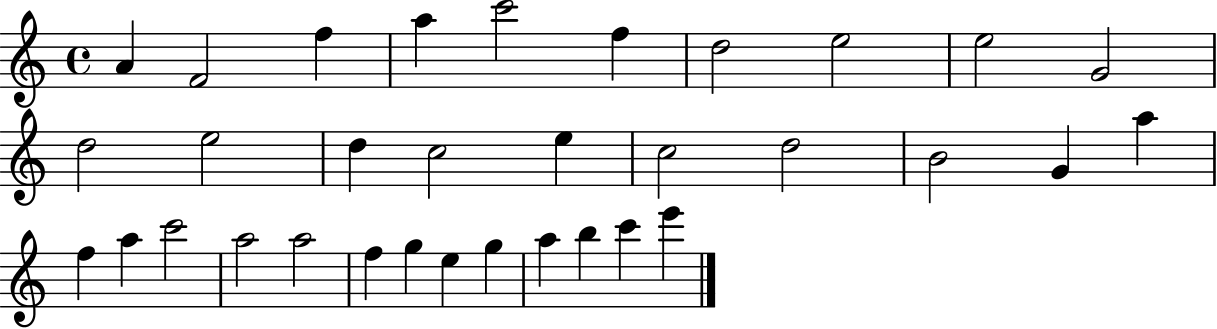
{
  \clef treble
  \time 4/4
  \defaultTimeSignature
  \key c \major
  a'4 f'2 f''4 | a''4 c'''2 f''4 | d''2 e''2 | e''2 g'2 | \break d''2 e''2 | d''4 c''2 e''4 | c''2 d''2 | b'2 g'4 a''4 | \break f''4 a''4 c'''2 | a''2 a''2 | f''4 g''4 e''4 g''4 | a''4 b''4 c'''4 e'''4 | \break \bar "|."
}